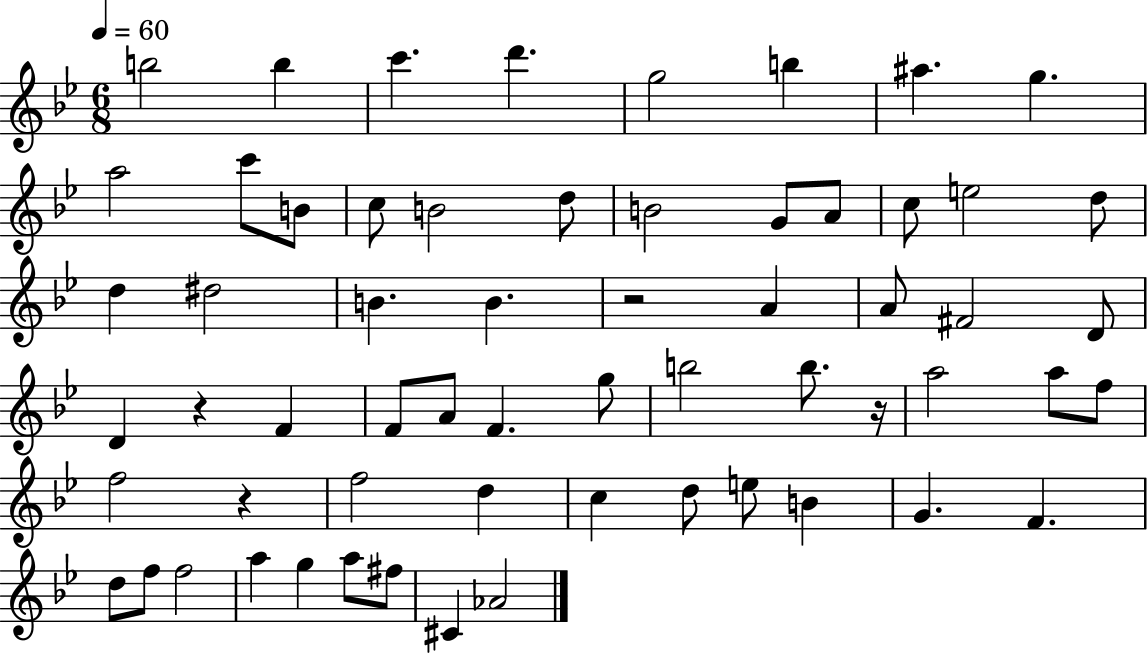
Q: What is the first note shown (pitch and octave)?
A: B5